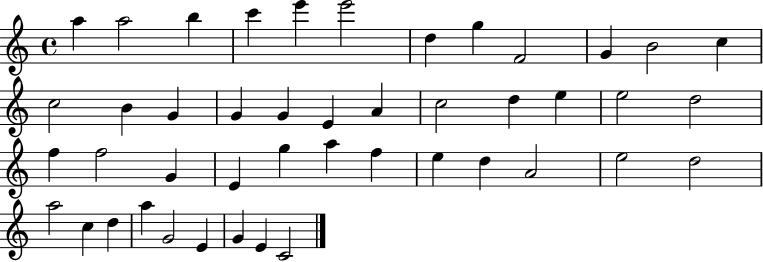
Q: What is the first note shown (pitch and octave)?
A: A5